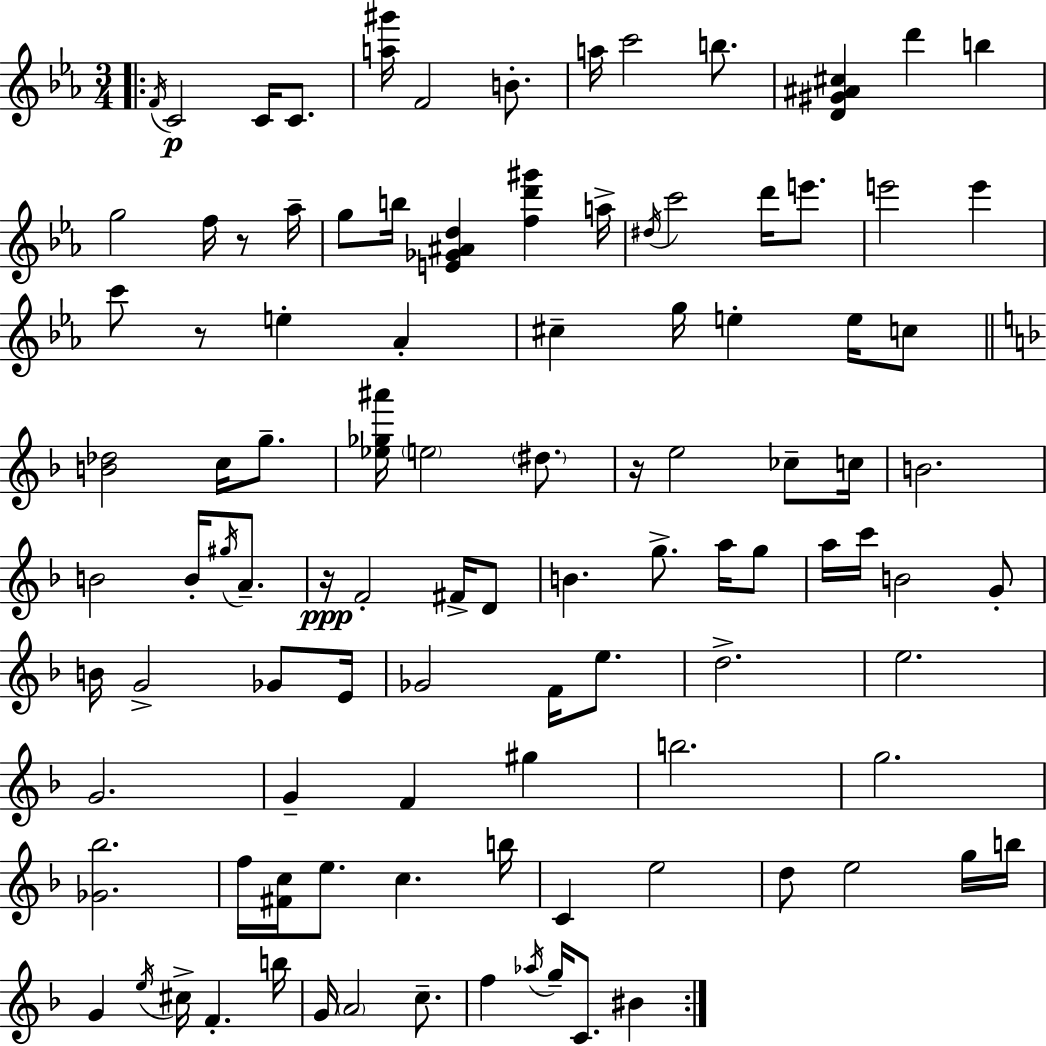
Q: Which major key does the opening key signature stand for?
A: Eb major